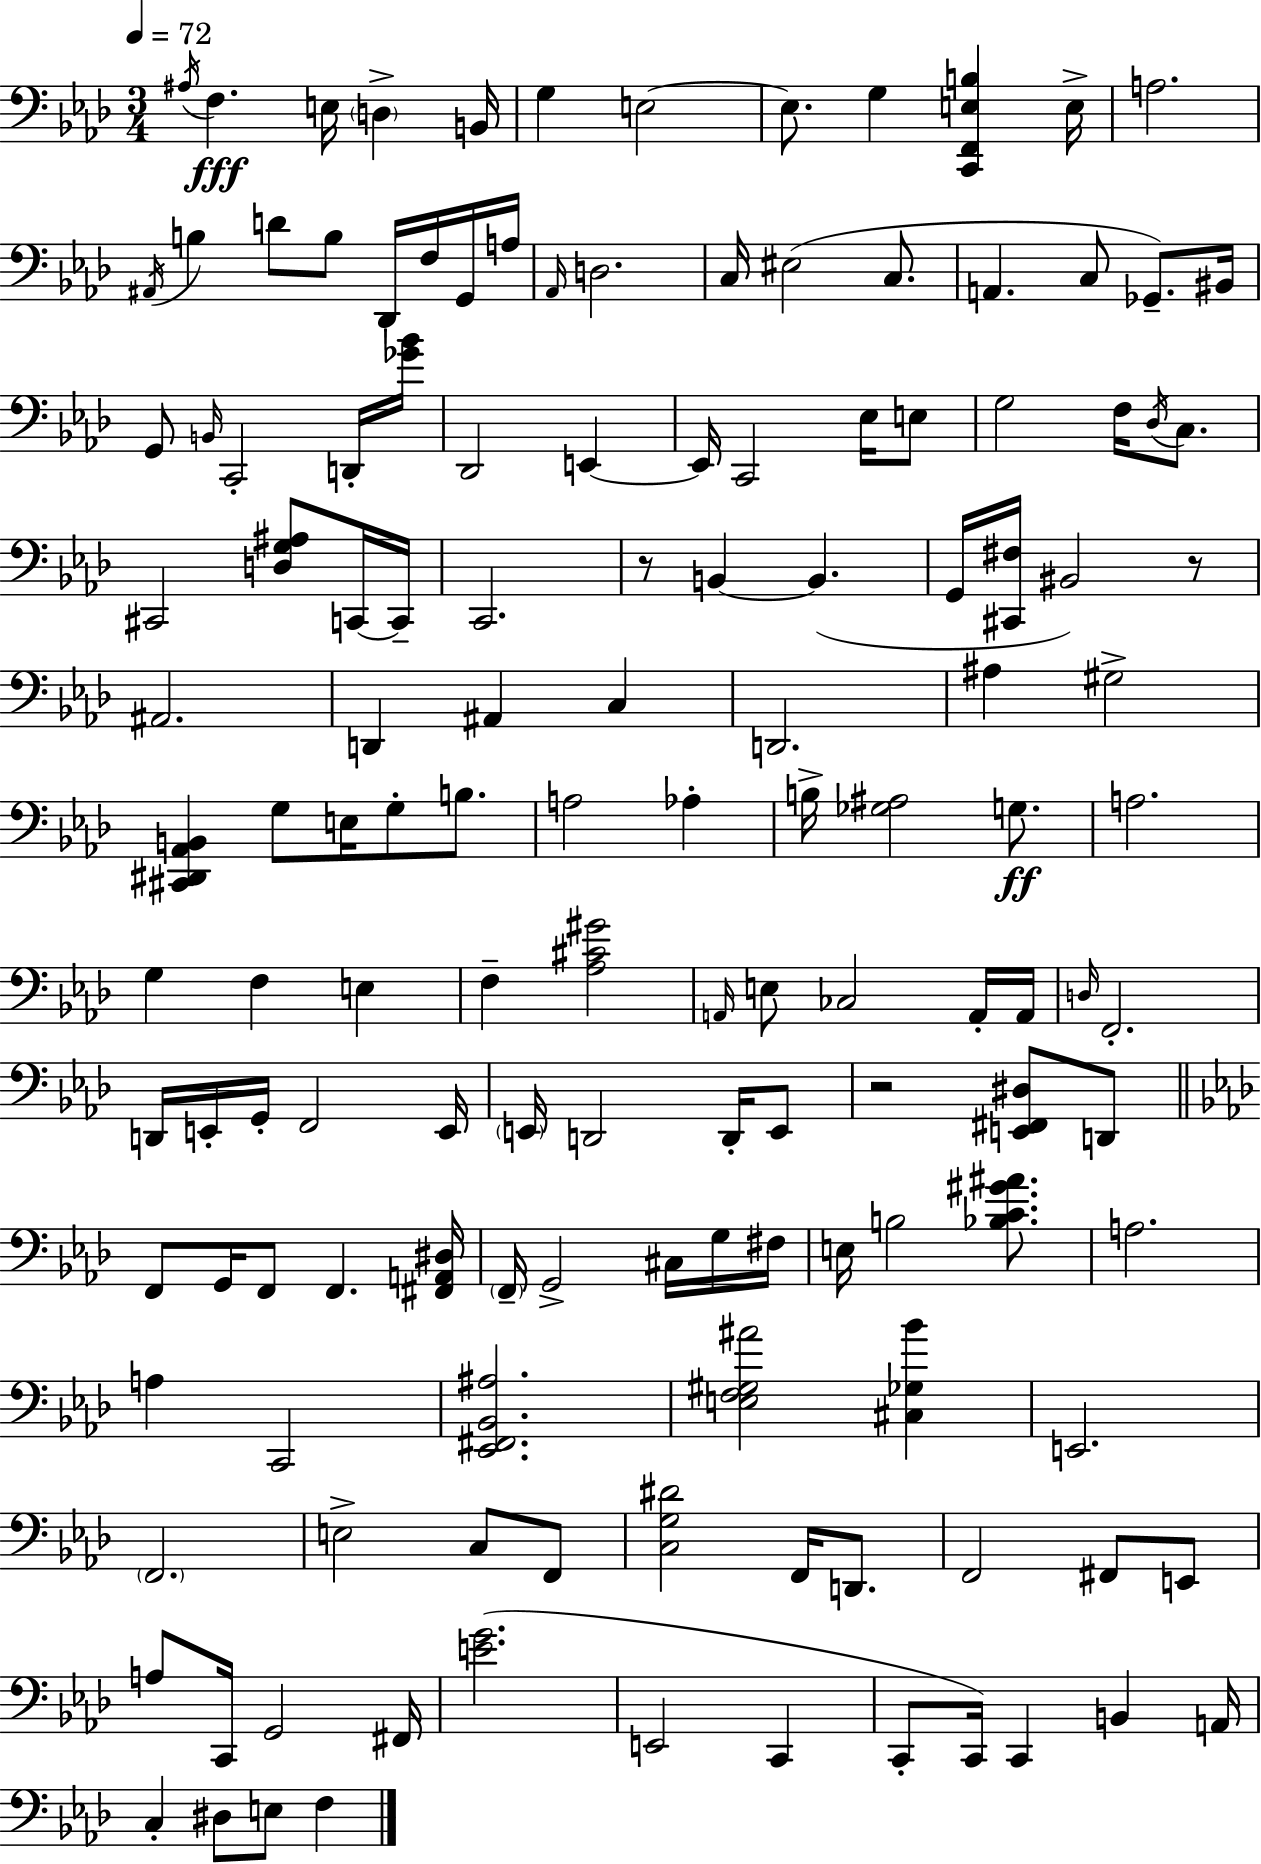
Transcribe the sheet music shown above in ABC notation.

X:1
T:
M:3/4
L:1/8
Q:1/4=72
K:Ab clef=bass
{/^A,/2} !fff!F,3 =E,/2 !accent!=D,2 =B,,/2 | G,2 =E,4- | =E,3/2 G,2 [C,,F,,=E,=B,]2 !accent!=E,/2 | =A,6 |
{/^A,,/2} =B,2 =D =B, _D,,/2 F,/2 G,,/2 =A,/2 | {A,,/2} =D,6 | C,/2 (^E,4 C,3/2 | =A,,3 C, !tenuto!_G,,3/2) ^B,,/2 |
G,, {=B,,/2} .C,,4 .=D,,/2 [_G_B]/2 | D,,4 =E,,2- | =E,,/2 C,,4 _E,/2 =E, | G,4 F,/2 {/D,/2} C,3/2 |
^C,,4 [=D,G,^A,] =C,,/2- !tenuto!=C,,/2 | C,,6 | z =B,,2- (=B,,3 | G,,/2 [^C,,^F,]/2 ^B,,4) z |
^A,,6 | =D,,2 ^A,,2 C,2 | =D,,6 | ^A,2 !accent!^G,4 |
[^C,,^D,,A,,=B,,]2 G, =E,/2 .G, =B,3/2 | =A,4 ._A,2 | !accent!=B,/2 [_G,^A,]4 !ff!=G,3/2 | =A,6 |
G,2 F,2 =E,2 | !tenuto!F,2 [A,^C^G]4 | {=A,,/2} =E, _C,4 .=A,,/2 =A,,/2 | {=D,/2} .F,,6 |
=D,,/2 .=E,,/2 .G,,/2 F,,4 =E,,/2 | =E,,/2 =D,,4 .=D,,/2 =E,, | z4 [=E,,^F,,^D,] =D,, ||
K:Fm clef=bass
F,, G,,/2 F,, F,,3 [^F,,=A,,^D,]/2 | !tenuto!F,,/2 !accent!G,,4 ^C,/2 G,/2 ^F,/2 | =E,/2 =B,4 [_B,C^G^A]3/2 | =A,6 |
=A,2 C,,4 | [E,,^F,,B,,^A,]6 | [=E,F,^G,^A]4 [^C,_G,B]2 | =E,,6 |
F,,6 | !accent!=E,4 C, F,, | [C,G,^D]4 F,,/2 =D,,3/2 | F,,4 ^F,, =E,, |
=A, C,,/2 G,,4 ^F,,/2 | ([=EG]6 | =E,,4 C,,2 | .C,, C,,/2) C,,2 =B,,2 =A,,/2 |
.C,2 ^D, =E, F,2 |]